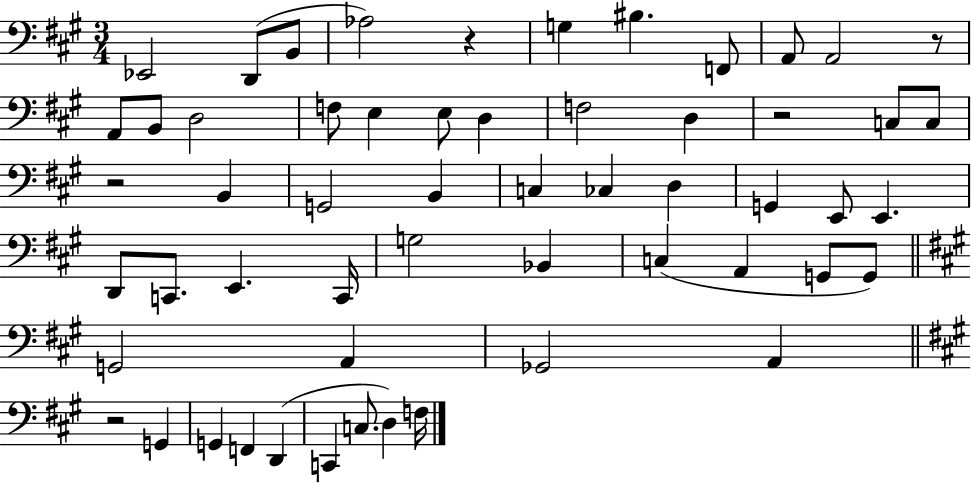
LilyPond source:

{
  \clef bass
  \numericTimeSignature
  \time 3/4
  \key a \major
  ees,2 d,8( b,8 | aes2) r4 | g4 bis4. f,8 | a,8 a,2 r8 | \break a,8 b,8 d2 | f8 e4 e8 d4 | f2 d4 | r2 c8 c8 | \break r2 b,4 | g,2 b,4 | c4 ces4 d4 | g,4 e,8 e,4. | \break d,8 c,8. e,4. c,16 | g2 bes,4 | c4( a,4 g,8 g,8) | \bar "||" \break \key a \major g,2 a,4 | ges,2 a,4 | \bar "||" \break \key a \major r2 g,4 | g,4 f,4 d,4( | c,4 c8. d4) f16 | \bar "|."
}